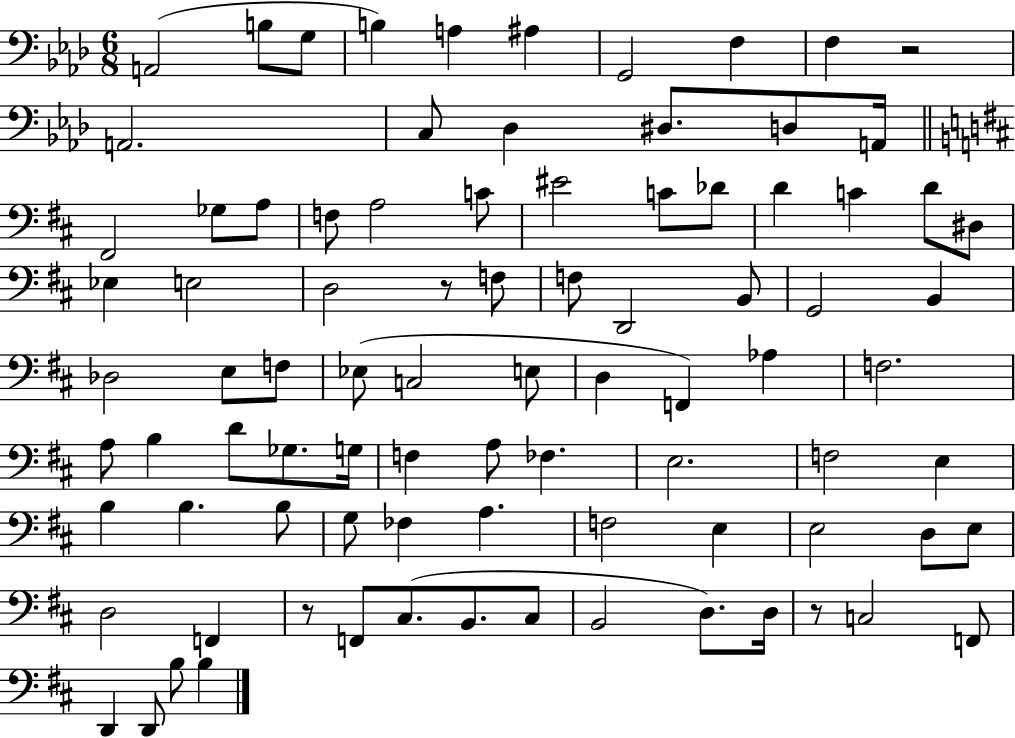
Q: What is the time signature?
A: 6/8